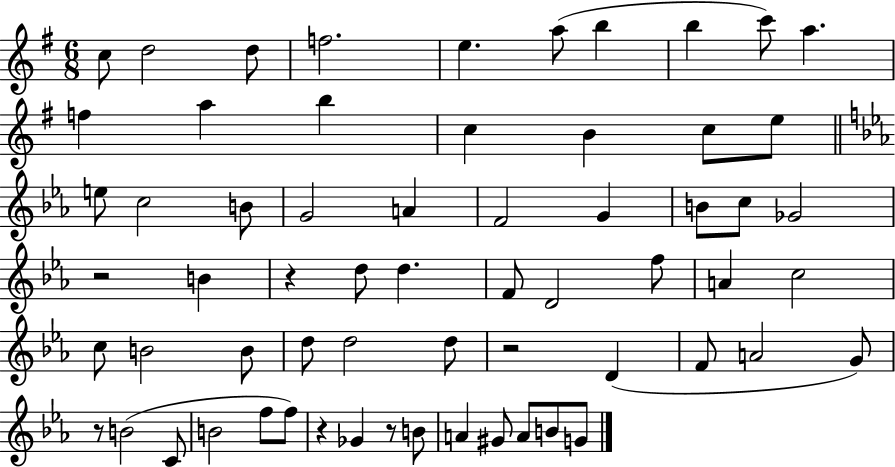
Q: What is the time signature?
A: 6/8